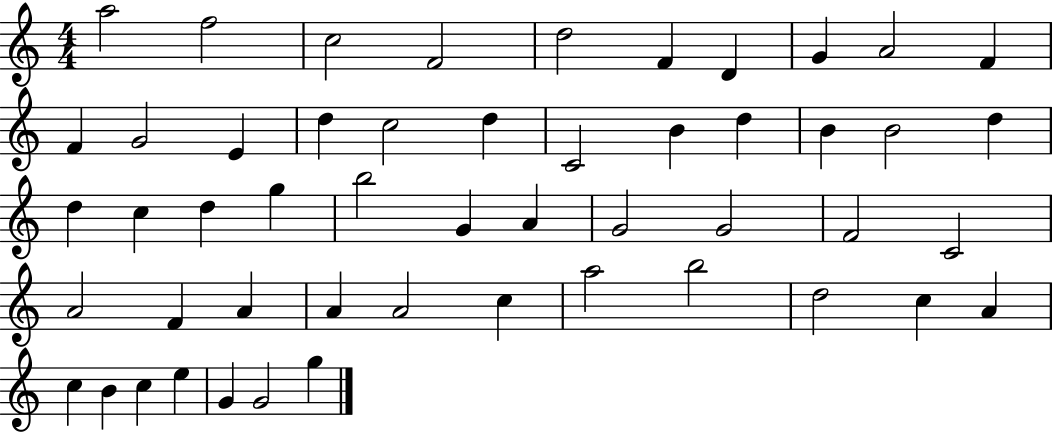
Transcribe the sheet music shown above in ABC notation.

X:1
T:
M:4/4
L:1/8
K:C
a4 f4 | c4 F4 | d4 F2 D2 | G2 A4 F2 |
F2 G4 E2 | d2 c4 d2 | C4 B2 d2 | B2 B4 d2 |
d2 c2 d2 g2 | b4 G2 A2 | G4 G4 | F4 C4 |
A4 F2 A2 | A2 A4 c2 | a4 b4 | d4 c2 A2 |
c2 B2 c2 e2 | G2 G4 g2 |]